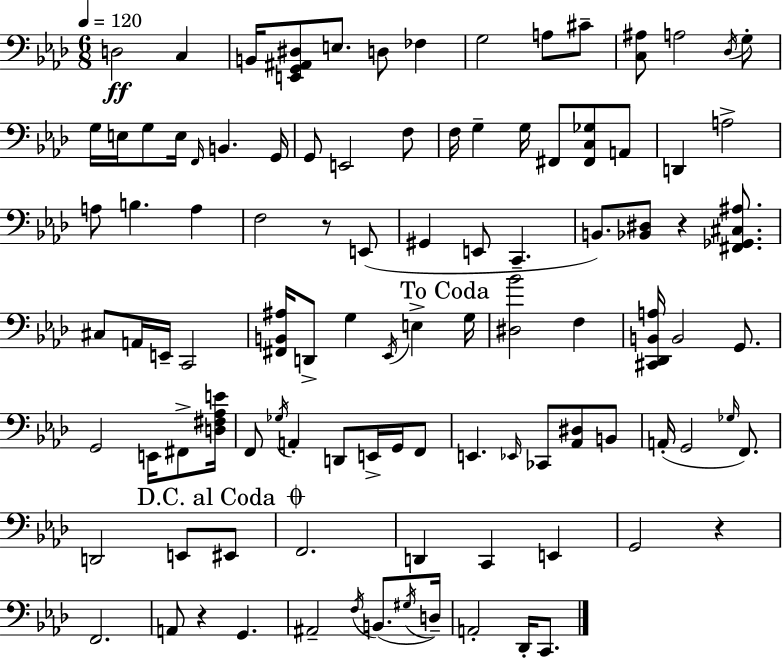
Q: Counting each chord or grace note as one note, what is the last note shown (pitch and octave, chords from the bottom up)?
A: C2